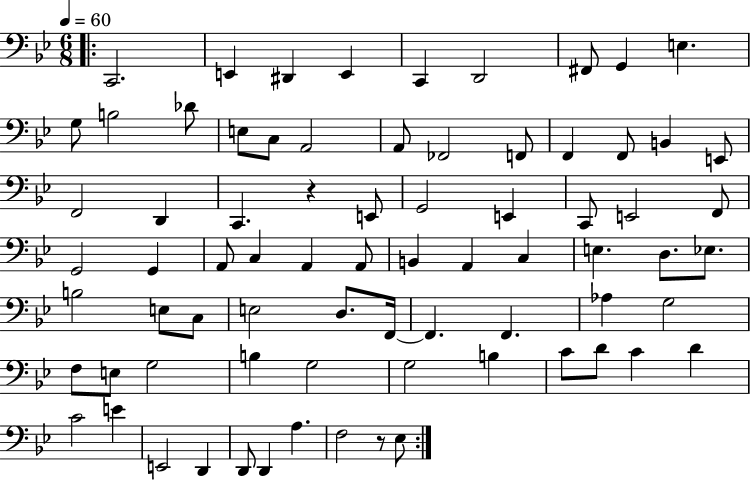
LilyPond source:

{
  \clef bass
  \numericTimeSignature
  \time 6/8
  \key bes \major
  \tempo 4 = 60
  \repeat volta 2 { \bar ".|:" c,2. | e,4 dis,4 e,4 | c,4 d,2 | fis,8 g,4 e4. | \break g8 b2 des'8 | e8 c8 a,2 | a,8 fes,2 f,8 | f,4 f,8 b,4 e,8 | \break f,2 d,4 | c,4. r4 e,8 | g,2 e,4 | c,8 e,2 f,8 | \break g,2 g,4 | a,8 c4 a,4 a,8 | b,4 a,4 c4 | e4. d8. ees8. | \break b2 e8 c8 | e2 d8. f,16~ | f,4. f,4. | aes4 g2 | \break f8 e8 g2 | b4 g2 | g2 b4 | c'8 d'8 c'4 d'4 | \break c'2 e'4 | e,2 d,4 | d,8 d,4 a4. | f2 r8 ees8 | \break }
}